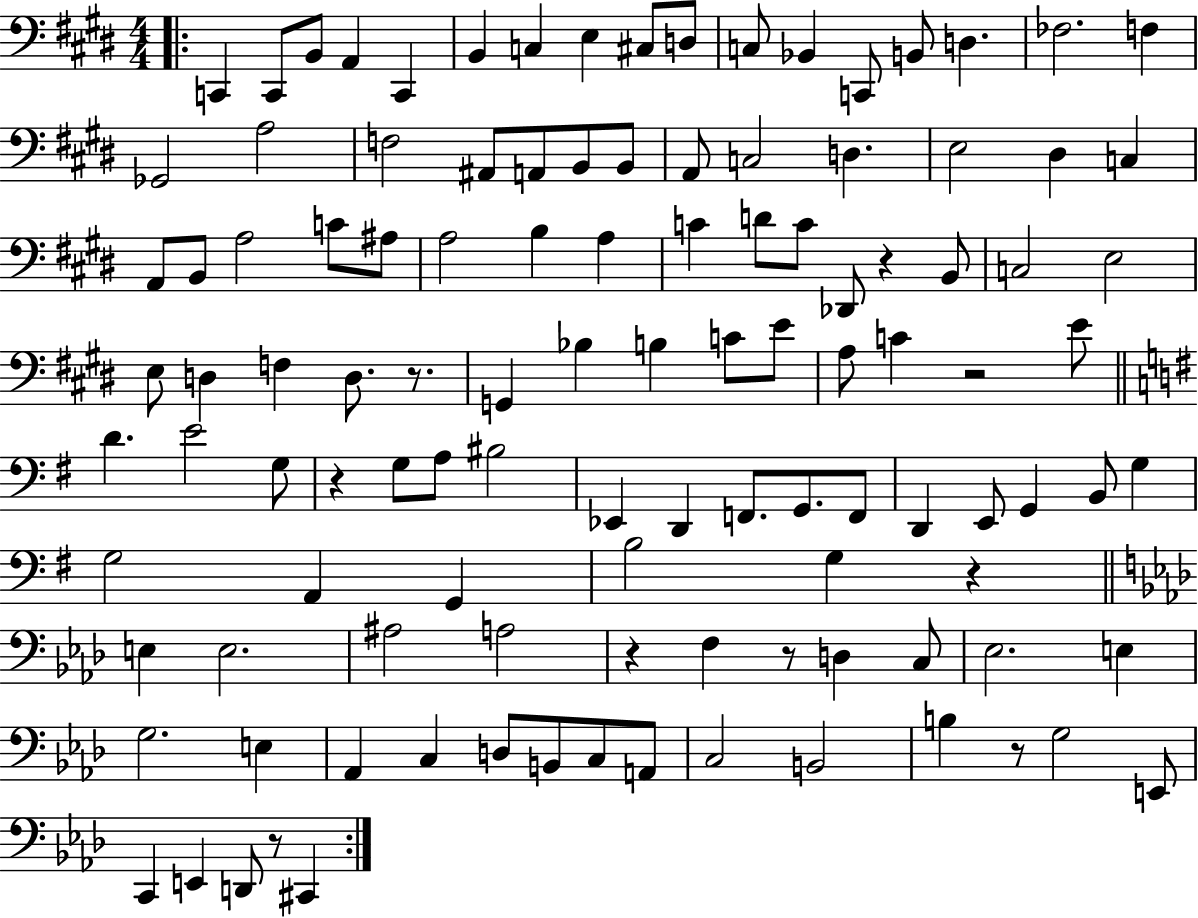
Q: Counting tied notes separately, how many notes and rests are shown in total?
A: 113